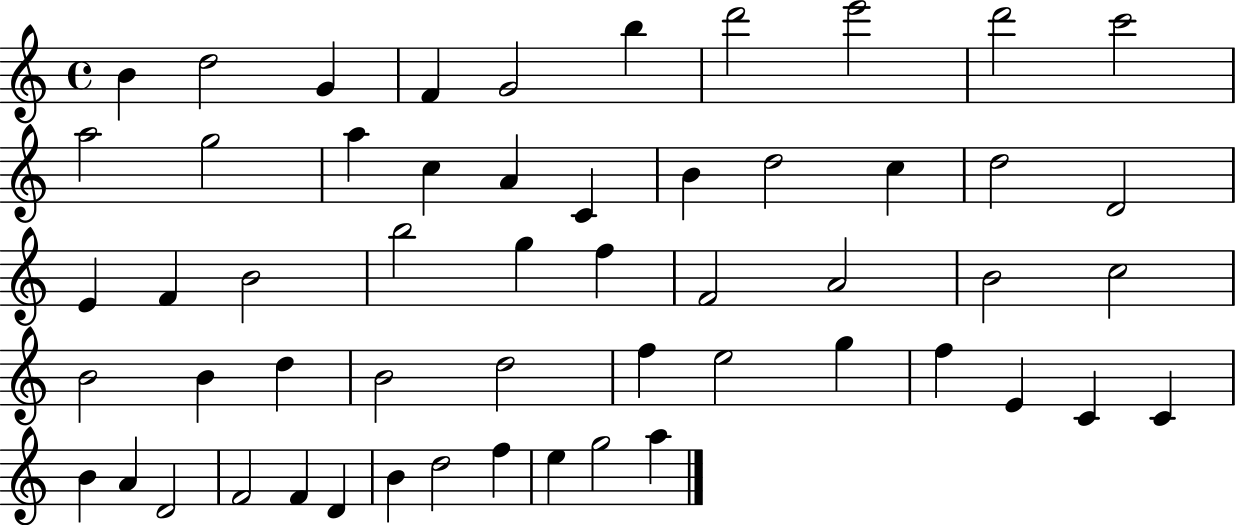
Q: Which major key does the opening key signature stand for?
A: C major